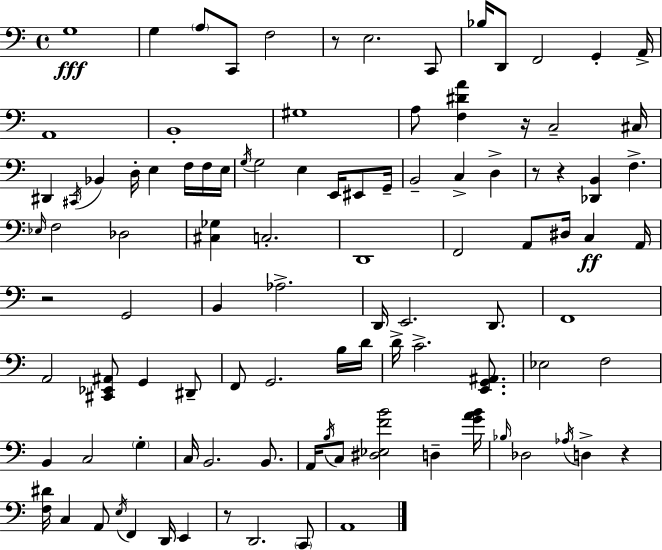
X:1
T:
M:C
L:1/8
K:Am clef=bass
!fff!G,8 | G,2 A, C,, F,4 | z E,6 C,, | _B,/2 D,, F,,4 .G,,2 !accent!A,,/2 |
A,,8 | .B,,8 | ^G,8 | A, [F,^DA]2 z/2 !tenuto!C,4 ^C,/2 |
^D,,2 {/^C,,/2} _B,,2 .=D,/2 E,2 F,/2 F,/2 E,/2 | {/G,/2} G,4 E,2 E,,/2 ^E,, !tenuto!G,,/2 | !tenuto!B,,4 !accent!C,2 !accent!D,2 | z z2 [_D,,B,,]2 !accent!F,3 |
{_E,/2} F,4 _D,4 | [^C,_G,]2 .=C,6 | D,,8 | F,,4 A,, ^D,/2 !ff!C,2 A,,/2 |
z4 G,,4 | B,,2 !accent!_A,6 | D,,/2 E,,6 D,,3/2 | F,,8 |
A,,4 [^C,,_E,,^A,,] G,,2 !tenuto!^D,, | F,, G,,6 B,/2 D/2 | !accent!D/2 !accent!C6 [E,,G,,^A,,]3/2 | _E,4 F,4 |
B,,2 C,4 .G,2 | C,/2 B,,6 B,,3/2 | A,,/2 {/B,/2} C, [^D,_E,FB]4 !tenuto!=D,2 [GAB]/2 | {_B,/2} _D,4 {/_A,/2} !accent!=D,2 z2 |
[F,^D]/2 C,2 A,, {/E,/2} F,,2 =D,,/2 E,,2 | z D,,6 C,, | A,,8 |]